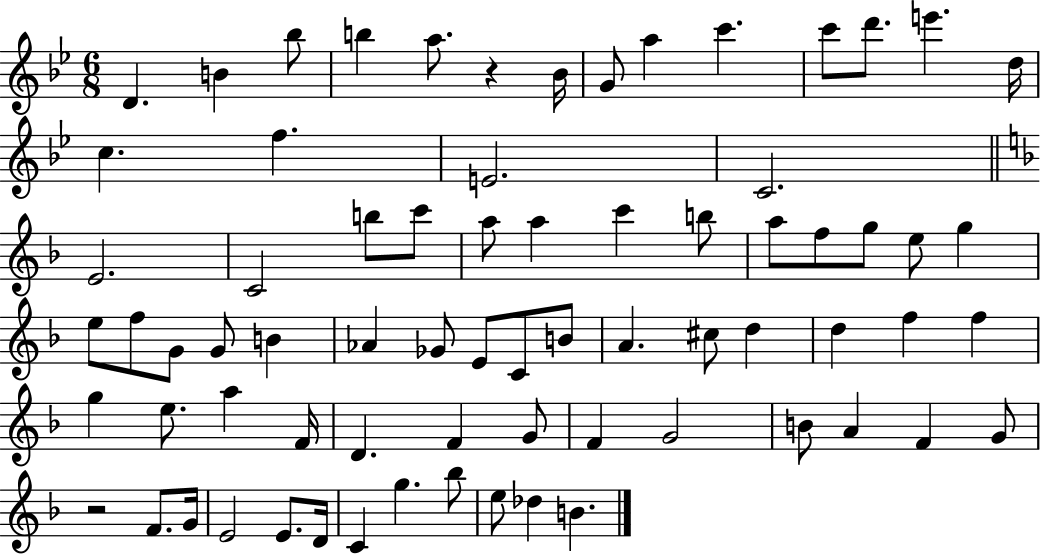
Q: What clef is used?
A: treble